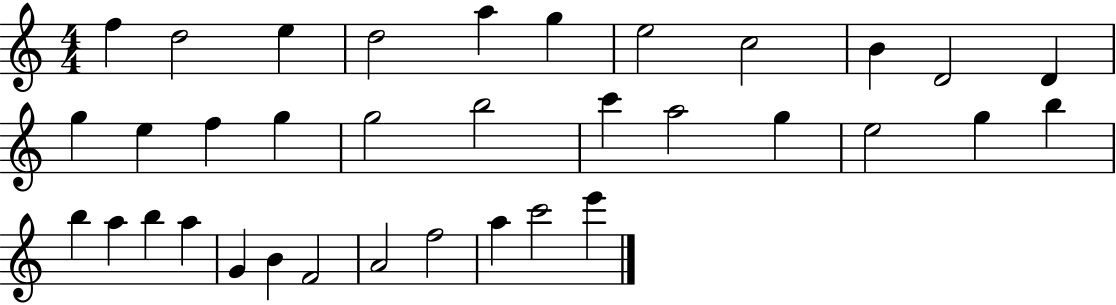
{
  \clef treble
  \numericTimeSignature
  \time 4/4
  \key c \major
  f''4 d''2 e''4 | d''2 a''4 g''4 | e''2 c''2 | b'4 d'2 d'4 | \break g''4 e''4 f''4 g''4 | g''2 b''2 | c'''4 a''2 g''4 | e''2 g''4 b''4 | \break b''4 a''4 b''4 a''4 | g'4 b'4 f'2 | a'2 f''2 | a''4 c'''2 e'''4 | \break \bar "|."
}